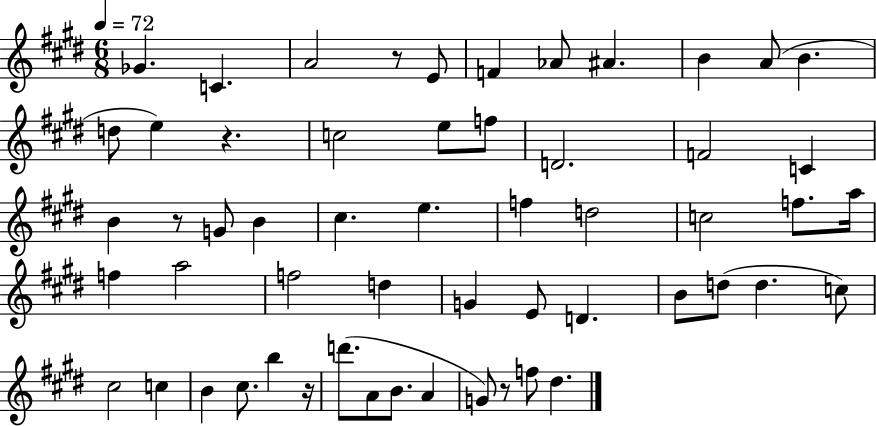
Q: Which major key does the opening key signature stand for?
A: E major